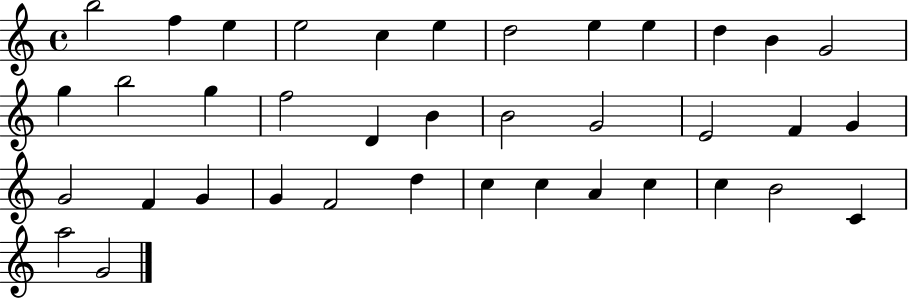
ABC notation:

X:1
T:
M:C
L:1/8
K:C
b4 f2 e2 | e4 c2 e2 | d4 e2 e2 | d2 B2 G4 |
g2 b4 g2 | f4 D2 B2 | B4 G4 | E4 F2 G2 |
G4 F2 G2 | G2 F4 d2 | c2 c2 A2 c2 | c2 B4 C2 |
a4 G4 |]